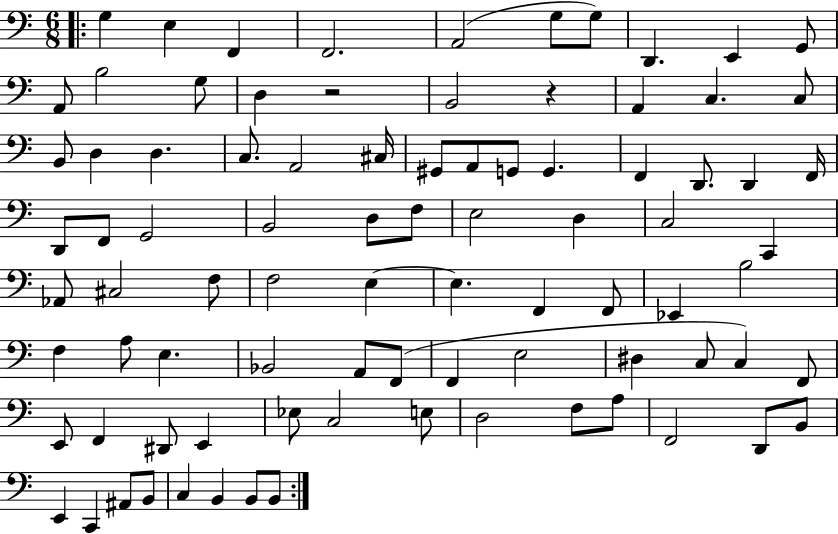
{
  \clef bass
  \numericTimeSignature
  \time 6/8
  \key c \major
  \repeat volta 2 { \bar ".|:" g4 e4 f,4 | f,2. | a,2( g8 g8) | d,4. e,4 g,8 | \break a,8 b2 g8 | d4 r2 | b,2 r4 | a,4 c4. c8 | \break b,8 d4 d4. | c8. a,2 cis16 | gis,8 a,8 g,8 g,4. | f,4 d,8. d,4 f,16 | \break d,8 f,8 g,2 | b,2 d8 f8 | e2 d4 | c2 c,4 | \break aes,8 cis2 f8 | f2 e4~ | e4. f,4 f,8 | ees,4 b2 | \break f4 a8 e4. | bes,2 a,8 f,8( | f,4 e2 | dis4 c8 c4) f,8 | \break e,8 f,4 dis,8 e,4 | ees8 c2 e8 | d2 f8 a8 | f,2 d,8 b,8 | \break e,4 c,4 ais,8 b,8 | c4 b,4 b,8 b,8 | }
}